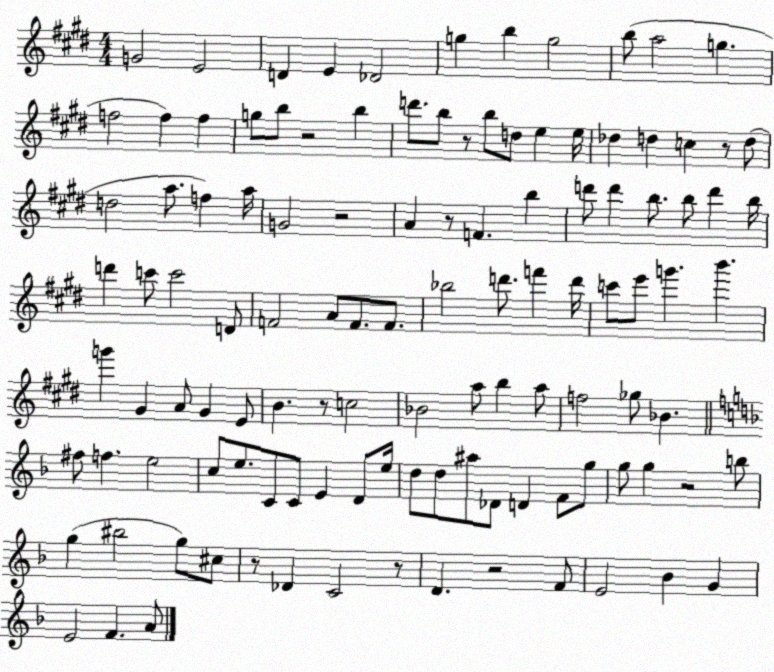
X:1
T:
M:4/4
L:1/8
K:E
=G4 E4 | =D2 E2 _D4 | =g2 b2 =g4 | (b a4 =g3 |
=f4 =f2) =f2 | =g b z4 b2 | =d'3/2 b z b =d e2 e/2 | _d2 =d2 =c2 z (=d |
=d4 a3/2 =f2) a/2 | =G4 z4 | A2 z =F3 b2 | =d' =d'2 b3/2 b =d'2 b/2 |
=d'2 =c' =c'4 =D | =F4 A =F3/2 =F3/2 | _b4 =d'3/2 =f'2 =d'/2 | =c' e' =g'3 b'3 |
=g'2 ^G2 A ^G2 E | B3 z =c4 | _B4 a =b2 a | =f4 _g _B3 ||
K:F
^f =f3 e4 | c e3/2 C C E2 D e/2 | d d ^a _D =D2 F g | g g2 z4 =b |
(g2 ^b4 g) ^c | z _D2 C4 z | D3 z4 F | E4 B2 G2 |
E4 F3 A |]